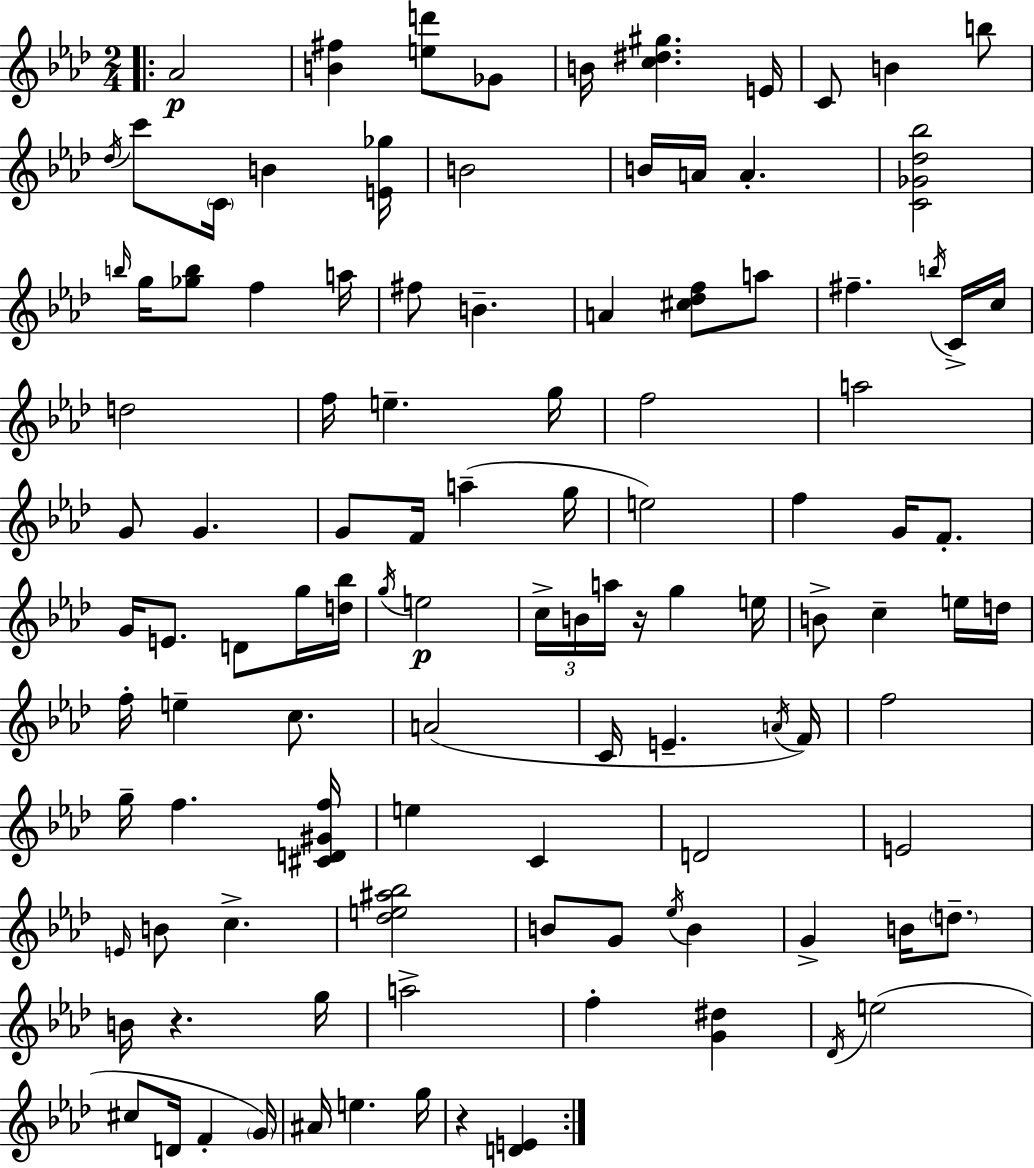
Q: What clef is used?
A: treble